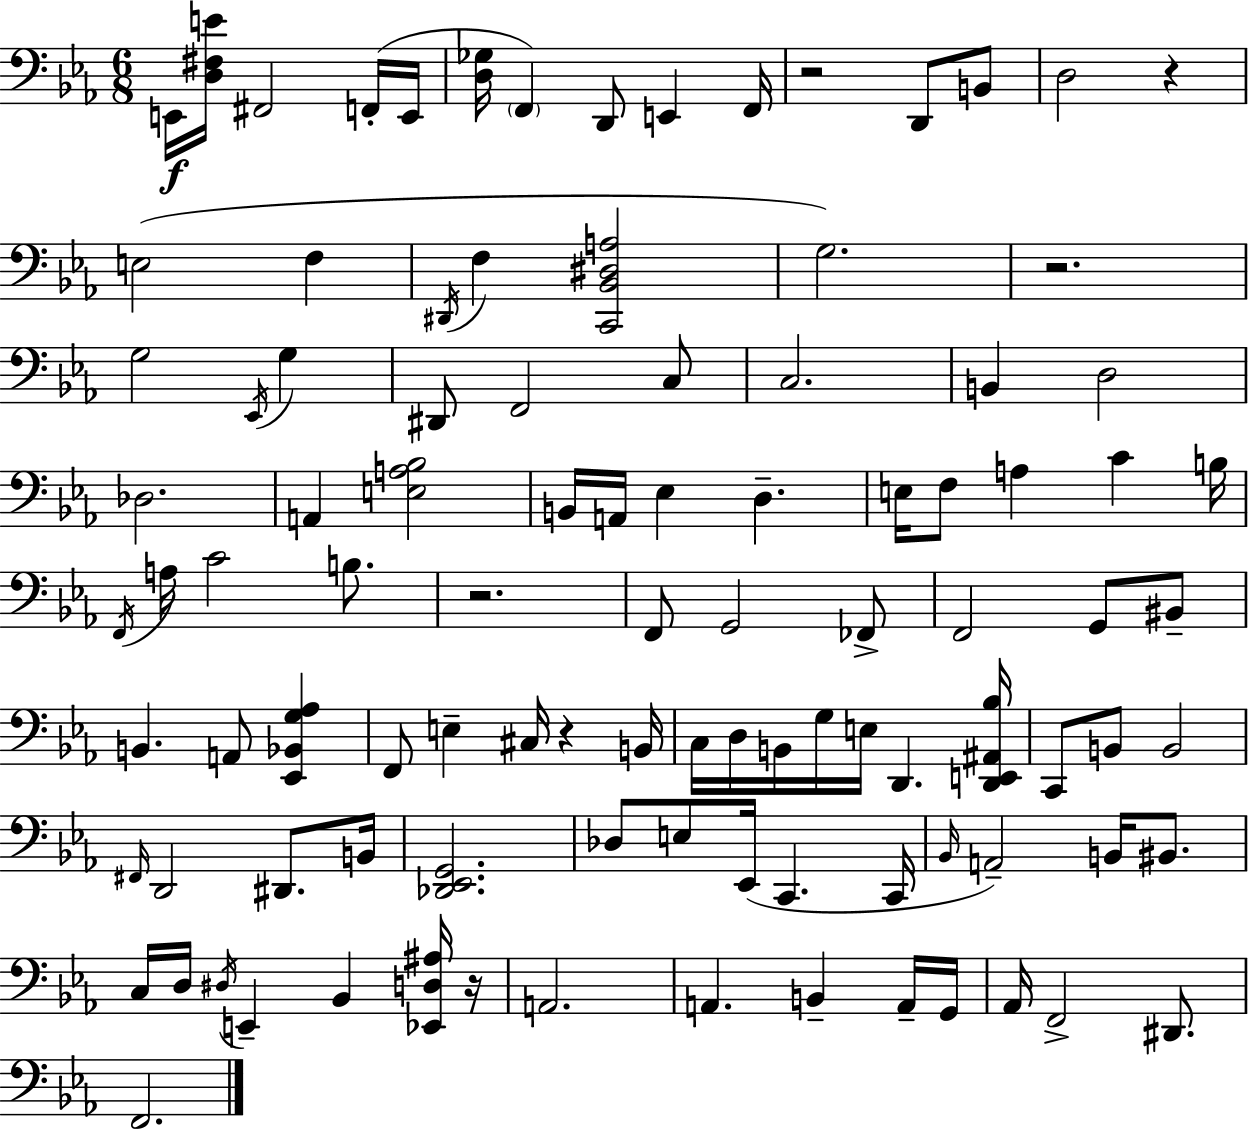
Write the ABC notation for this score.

X:1
T:
M:6/8
L:1/8
K:Cm clef=bass
!f!=E,,/2 [D,^F,=E]/2 ^F,,4 (.=F,,/2 =E,,/2 | [D,_G,]/2 F,,2) D,, =E,,2 F,,/2 | z4 D,, =B,, | D,4 z2 |
(=E,4 F,2 | {/^D,,/2} F,2 [C,,B,,^D,=A,]4 | G,6) | z6 |
G,4 {/E,,/2} G,2 | ^D,, F,,4 C, | C,6 | =B,,2 D,4 |
_D,6 | =A,,2 [=E,=A,B,]4 | =B,,/2 =A,,/2 E,2 !tenuto!D,3 | =E,/2 F, =A,2 C2 =B,/2 |
{/F,,/2} =A,/2 C4 =B,3/2 | z6 | F,, G,,4 !accent!_F,, | F,,4 G,, !tenuto!^B,, |
=B,,3 =A,, [E,,_B,,G,_A,]2 | F,, !tenuto!=E,2 ^C,/2 z2 =B,,/2 | C,/2 D,/2 =B,,/2 G,/2 =E,/2 D,,3 [D,,=E,,^A,,_B,]/2 | C,, =B,, =B,,4 |
{^F,,/2} D,,4 ^D,,3/2 =B,,/2 | [_D,,E,,G,,]6 | _D, =E, (_E,,/2 C,,3 C,,/2 | {B,,/2} !tenuto!=A,,4) =B,,/2 ^B,,3/2 |
C,/2 D,/2 {/^D,/2} !tenuto!=E,,2 B,,2 [_E,,=D,^A,]/2 z/2 | =A,,6 | =A,,3 !tenuto!=B,,2 !tenuto!=A,,/2 G,,/2 | A,,/2 !accent!F,,4 ^D,,3/2 |
F,,6 |]